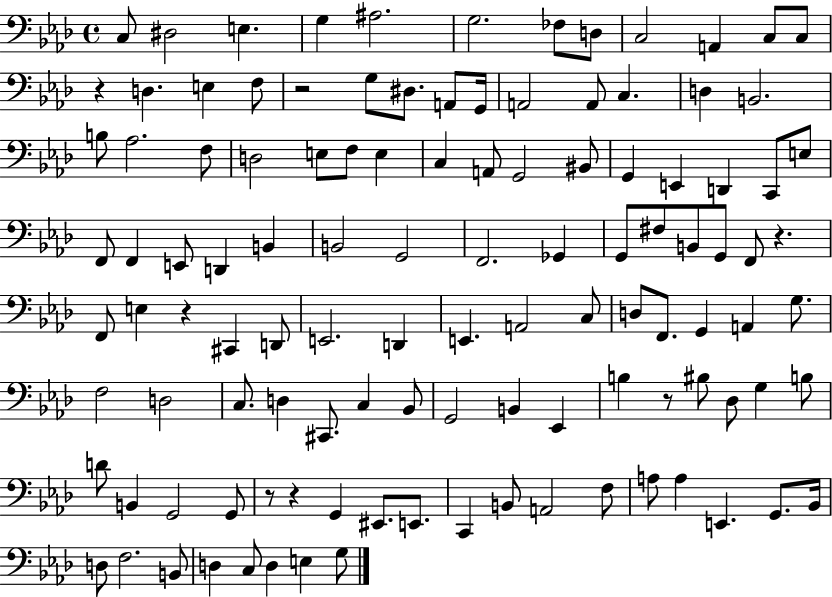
C3/e D#3/h E3/q. G3/q A#3/h. G3/h. Fb3/e D3/e C3/h A2/q C3/e C3/e R/q D3/q. E3/q F3/e R/h G3/e D#3/e. A2/e G2/s A2/h A2/e C3/q. D3/q B2/h. B3/e Ab3/h. F3/e D3/h E3/e F3/e E3/q C3/q A2/e G2/h B#2/e G2/q E2/q D2/q C2/e E3/e F2/e F2/q E2/e D2/q B2/q B2/h G2/h F2/h. Gb2/q G2/e F#3/e B2/e G2/e F2/e R/q. F2/e E3/q R/q C#2/q D2/e E2/h. D2/q E2/q. A2/h C3/e D3/e F2/e. G2/q A2/q G3/e. F3/h D3/h C3/e. D3/q C#2/e. C3/q Bb2/e G2/h B2/q Eb2/q B3/q R/e B#3/e Db3/e G3/q B3/e D4/e B2/q G2/h G2/e R/e R/q G2/q E#2/e. E2/e. C2/q B2/e A2/h F3/e A3/e A3/q E2/q. G2/e. Bb2/s D3/e F3/h. B2/e D3/q C3/e D3/q E3/q G3/e